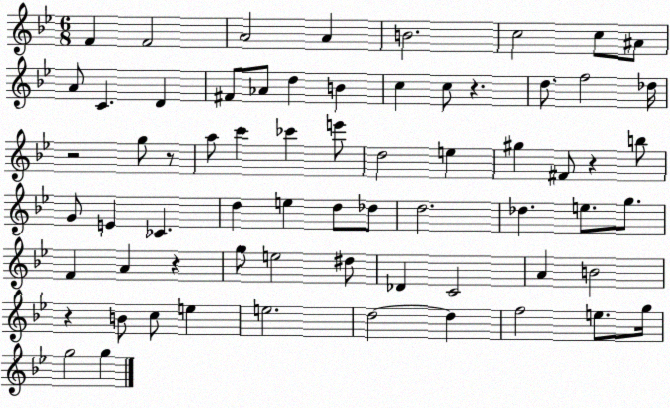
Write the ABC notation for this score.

X:1
T:
M:6/8
L:1/8
K:Bb
F2 F4 | A4 A2 | =B6 | c4 c ^A |
A C3 D2 | ^F _A d2 =B2 | c2 c z3 | d3/2 f4 _d/2 |
z4 g z | a c'2 _c'2 =e' | d4 =e2 | ^g2 ^F z2 =b |
G =E2 _C3 | d2 =e2 d _d | d6 | _d3 =e3/2 g3/2 |
F2 A2 z2 | g =e4 ^d | _D2 C4 | A2 =B4 |
z2 =B c =e2 | =e6 | d4- d2 | f4 =e3/2 g/2 |
g4 g2 |]